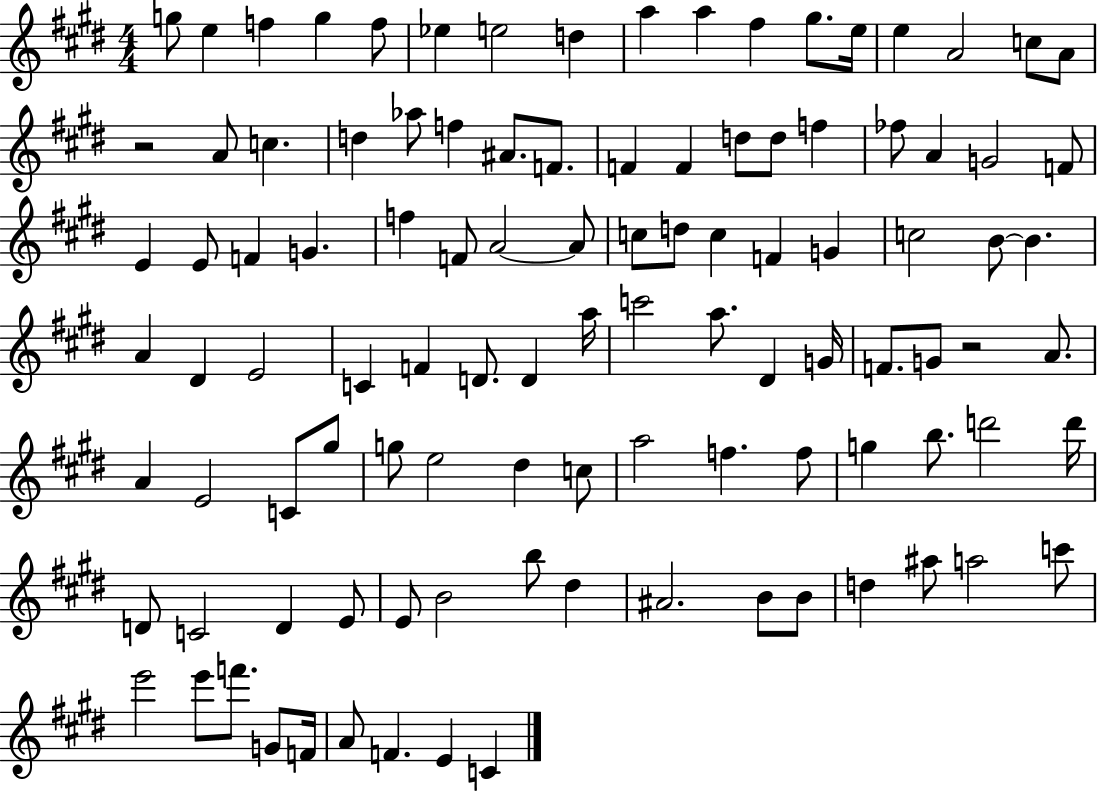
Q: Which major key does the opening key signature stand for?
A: E major